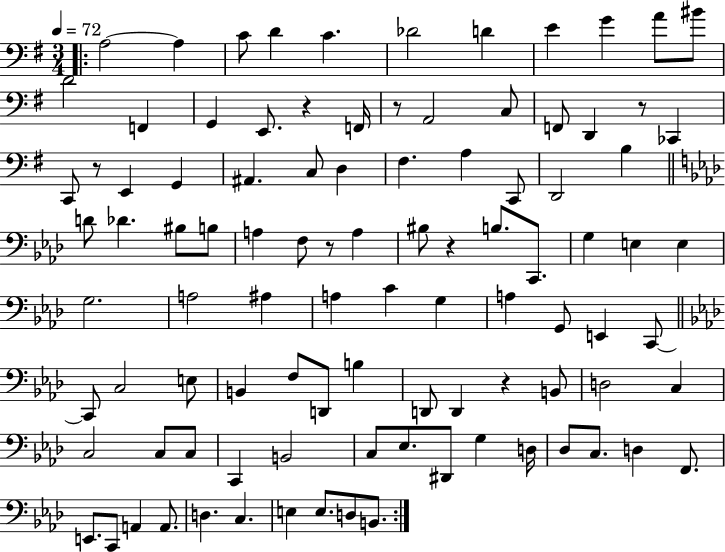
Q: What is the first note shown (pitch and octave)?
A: A3